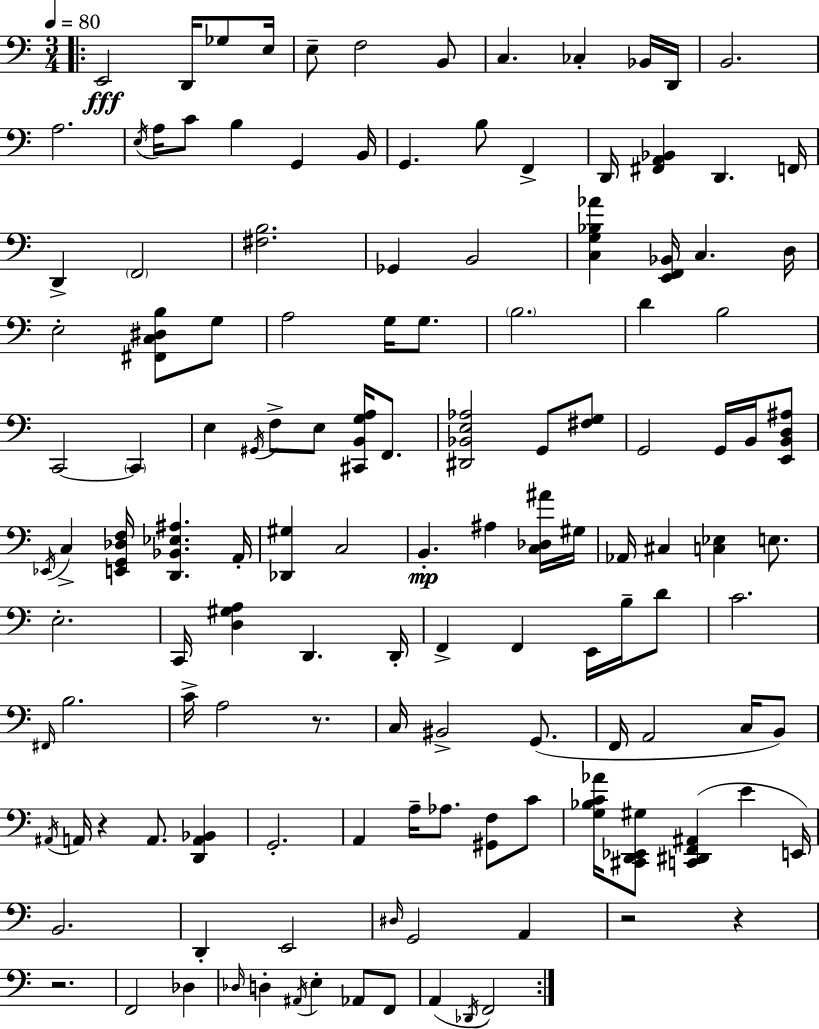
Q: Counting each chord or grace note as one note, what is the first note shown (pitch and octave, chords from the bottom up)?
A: E2